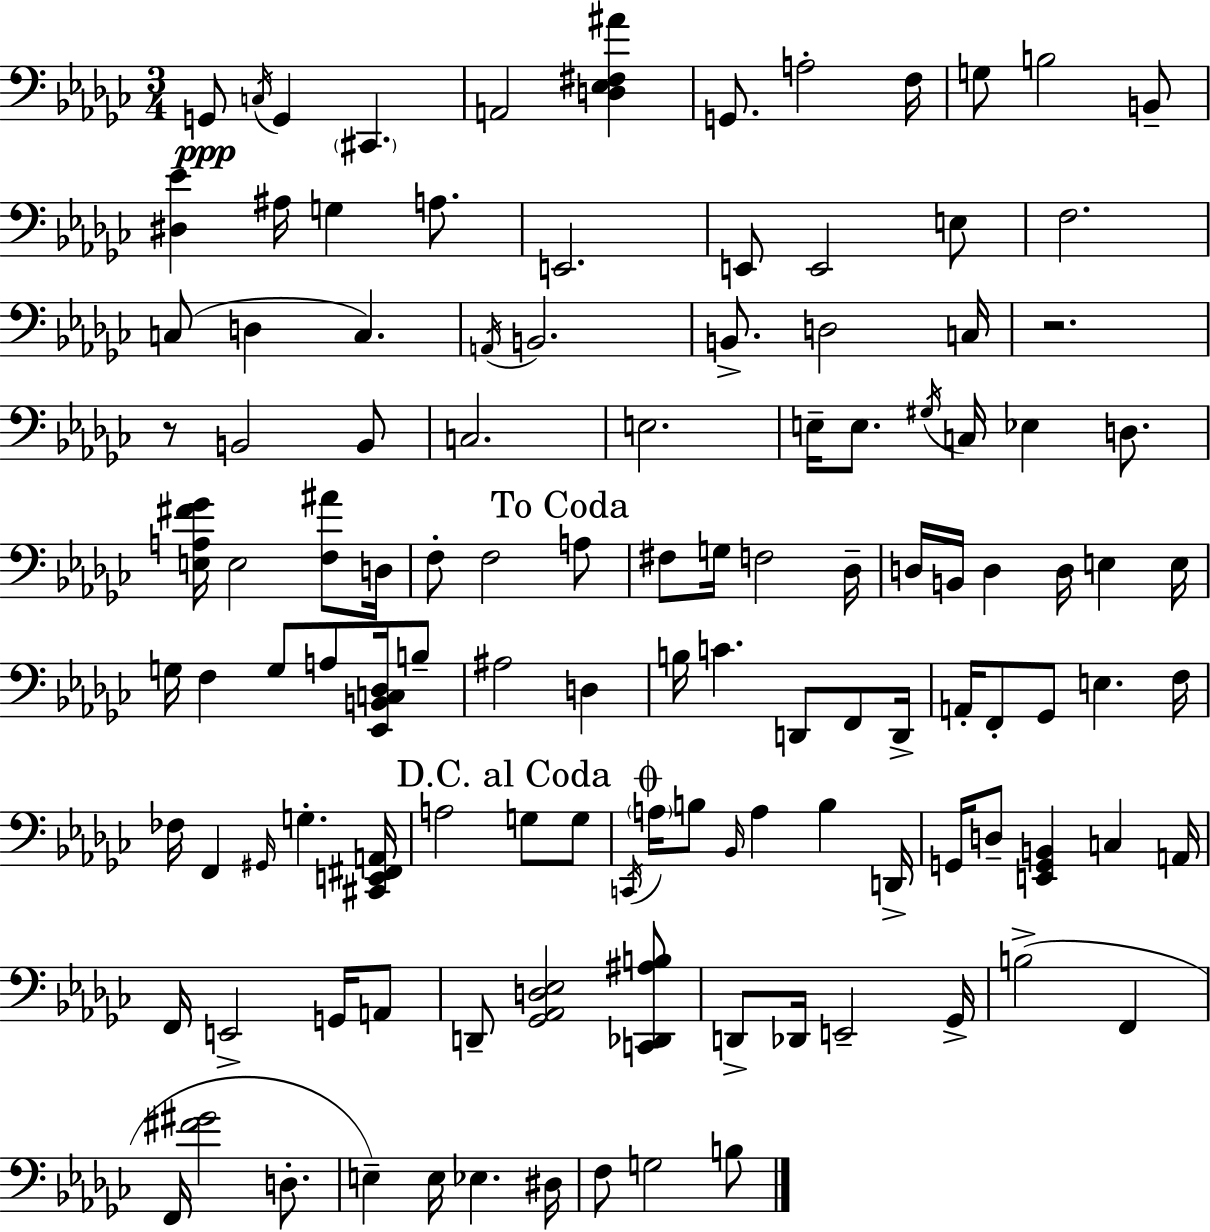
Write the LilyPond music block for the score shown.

{
  \clef bass
  \numericTimeSignature
  \time 3/4
  \key ees \minor
  g,8\ppp \acciaccatura { c16 } g,4 \parenthesize cis,4. | a,2 <d ees fis ais'>4 | g,8. a2-. f16 | g8 b2 b,8-- | \break <dis ees'>4 ais16 g4 a8. | e,2. | e,8 e,2 e8 | f2. | \break c8( d4 c4.) | \acciaccatura { a,16 } b,2. | b,8.-> d2 c16 | r2. | \break r8 b,2 b,8 | c2. | e2. | e16-- e8. \acciaccatura { gis16 } c16 ees4 d8. | \break <e a fis' ges'>16 e2 <f ais'>8 d16 | f8-. f2 a8 | \once \override Score.RehearsalMark.break-visibility = #begin-of-line-invisible \once \override Score.RehearsalMark.self-alignment-X = #RIGHT \mark "To Coda" fis8 g16 f2 des16-- | d16 b,16 d4 d16 e4 e16 | \break g16 f4 g8 a8 <ees, b, c des>16 b8-- | ais2 d4 | b16 c'4. d,8 f,8 d,16-> | a,16-. f,8-. ges,8 e4. f16 | \break fes16 f,4 \grace { gis,16 } g4.-. <cis, e, fis, a,>16 | a2 g8 g8 | \once \override Score.RehearsalMark.break-visibility = #begin-of-line-invisible \once \override Score.RehearsalMark.self-alignment-X = #RIGHT \mark "D.C. al Coda" \acciaccatura { c,16 } <>^\markup { \musicglyph "scripts.coda" } \parenthesize a16 b8 \grace { bes,16 } a4 b4 d,16-> | g,16 d8-- <e, g, b,>4 c4 a,16 | \break f,16 e,2-> g,16 a,8 | d,8-- <ges, aes, d ees>2 <c, des, ais b>8 | d,8-> des,16 e,2-- ges,16-> | b2->( f,4 | \break f,16 <fis' gis'>2 d8.-. | e4--) e16 ees4. dis16 | f8 g2 b8 | \bar "|."
}